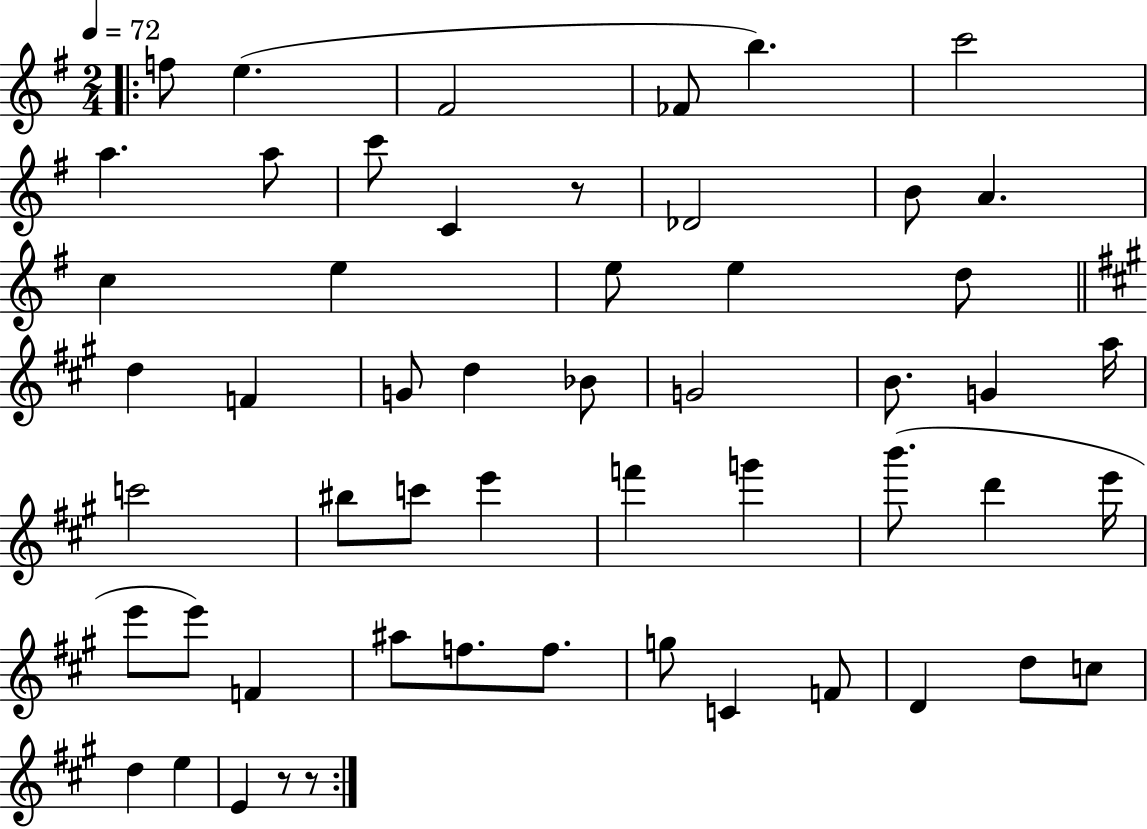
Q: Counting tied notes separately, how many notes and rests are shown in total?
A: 54